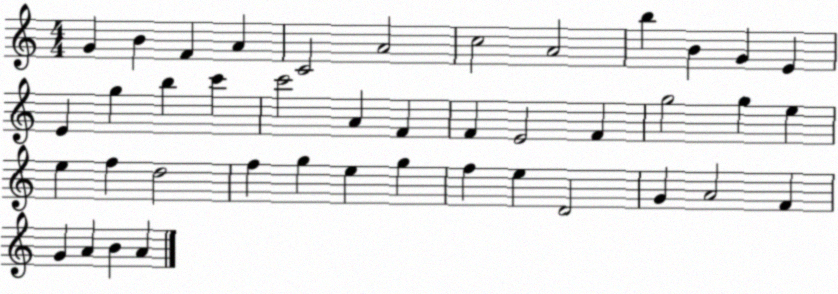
X:1
T:
M:4/4
L:1/8
K:C
G2 B2 F2 A2 | C4 A4 | c4 A4 | b2 B2 G2 E2 |
E2 g2 b2 c'2 | c'4 A2 F2 | F2 E4 F2 | g4 g2 e2 |
e2 f2 d4 | f2 g2 e2 g2 | f2 e2 D4 | G2 A4 F2 |
G2 A2 B2 A2 |]